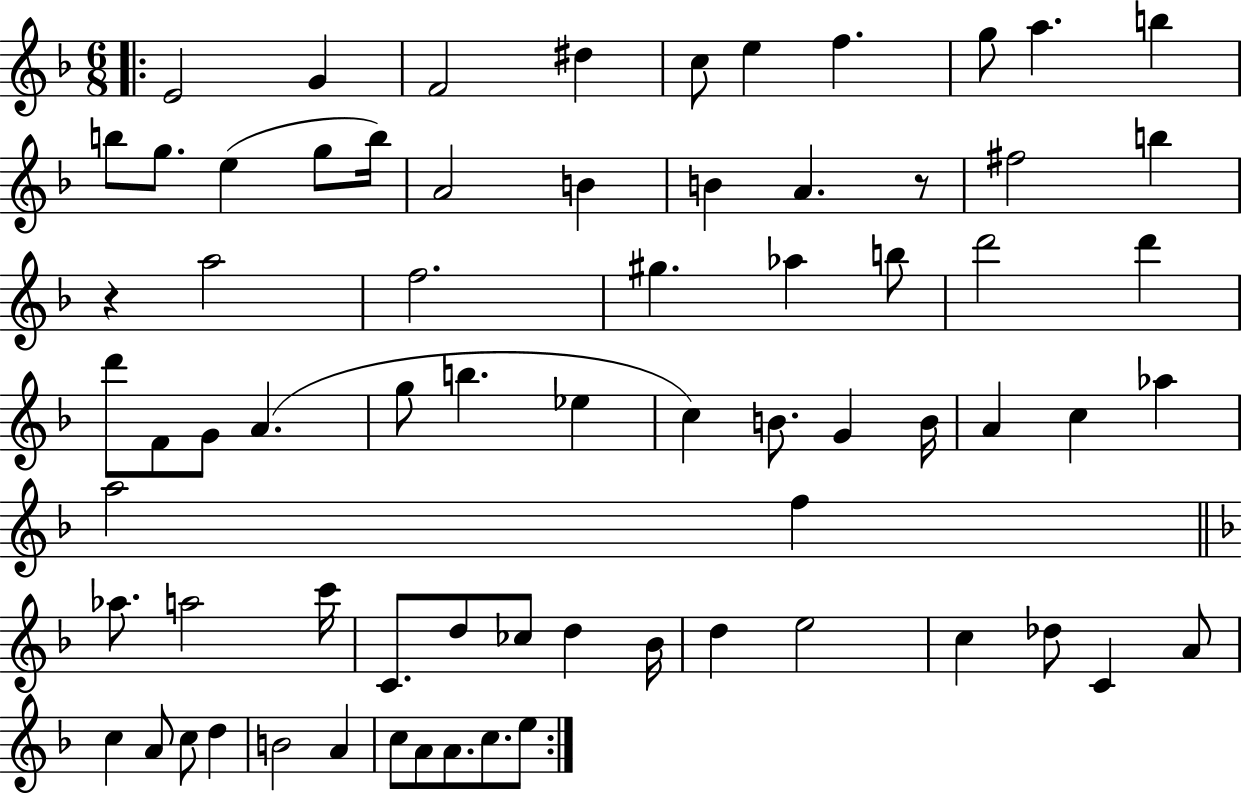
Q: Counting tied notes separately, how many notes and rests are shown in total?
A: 71